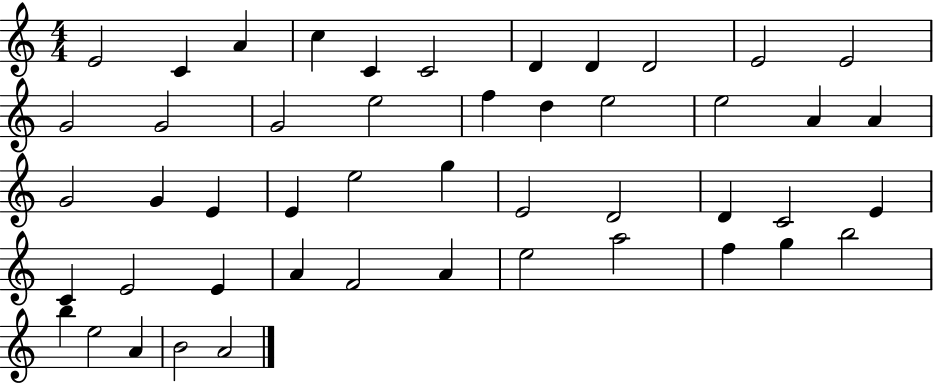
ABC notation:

X:1
T:
M:4/4
L:1/8
K:C
E4 C2 A2 | c2 C2 C4 | D2 D2 D4 | E4 E4 |
G4 G4 | G4 e4 | f2 d2 e4 | e4 A2 A2 |
G4 G2 E2 | E2 e4 g2 | E4 D4 | D2 C4 E2 |
C2 E4 E2 | A2 F4 A2 | e4 a4 | f2 g2 b4 |
b2 e4 A2 | B4 A4 |]